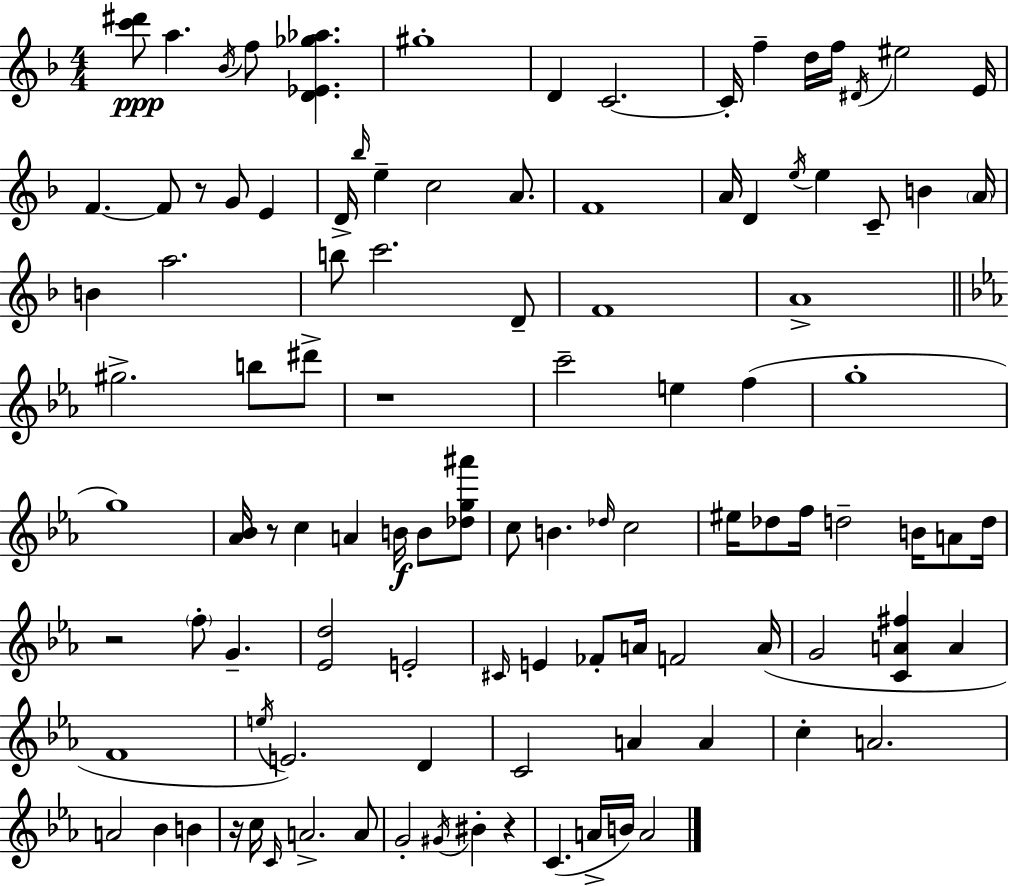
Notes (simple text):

[C6,D#6]/e A5/q. {Bb4/s} F5/e [D4,Eb4,Gb5,Ab5]/q. G#5/w D4/q C4/h. C4/s F5/q D5/s F5/s {D#4/s} E#5/h E4/s F4/q. F4/e R/e G4/e E4/q D4/s {Bb5/s} E5/q C5/h A4/e. F4/w A4/s D4/q {E5/s} E5/q C4/e B4/q A4/s B4/q A5/h. B5/e C6/h. D4/e F4/w A4/w G#5/h. B5/e D#6/e R/w C6/h E5/q F5/q G5/w G5/w [Ab4,Bb4]/s R/e C5/q A4/q B4/s B4/e [Db5,G5,A#6]/e C5/e B4/q. {Db5/s} C5/h E#5/s Db5/e F5/s D5/h B4/s A4/e D5/s R/h F5/e G4/q. [Eb4,D5]/h E4/h {C#4/s} E4/q Fb4/e A4/s F4/h A4/s G4/h [C4,A4,F#5]/q A4/q F4/w {E5/s} E4/h. D4/q C4/h A4/q A4/q C5/q A4/h. A4/h Bb4/q B4/q R/s C5/s {C4/s} A4/h. A4/e G4/h {G#4/s} B#4/q R/q C4/q. A4/s B4/s A4/h